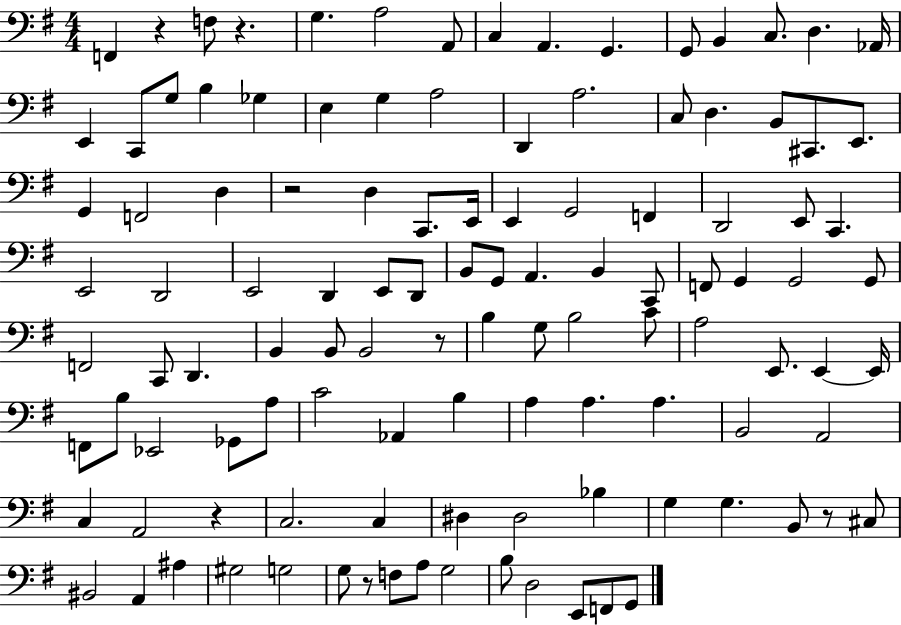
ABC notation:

X:1
T:
M:4/4
L:1/8
K:G clef=bass
=F,,2 z2 =F, z3 | G,3 A,4 A,, | C,2 A,,3 G,,3 | G,, B,,2 C,3/2 D,3 _A,,/2 |
E,,2 C,, G, B,2 _G,2 | E,2 G,2 A,4 | D,,2 A,6 | C, D,3 B,, ^C,,3/2 E,,3/2 |
G,,2 =F,,4 D,2 | z4 D,2 C,,3/2 E,,/2 | E,,2 G,,4 =F,,2 | D,,4 E,, C,,3 |
E,,4 D,,4 | E,,4 D,,2 E,, D,, | B,, G,, A,,3 B,,2 C,, | =F,, G,,2 G,,4 G,, |
=F,,4 C,, D,,3 | B,,2 B,, B,,4 z | B,2 G, B,4 C | A,4 E,,3/2 E,,2- E,,/2 |
=F,, B, _E,,4 _G,, A, | C4 _A,,2 B,2 | A,2 A,3 A,3 | B,,4 A,,4 |
C,2 A,,4 z2 | C,6 C,2 | ^D,2 ^D,4 _B,2 | G,2 G,3 B,, z ^C, |
^B,,4 A,,2 ^A,2 | ^G,4 =G,4 | G, z =F, A, G,4 | B, D,4 E,, =F,, G,, |]